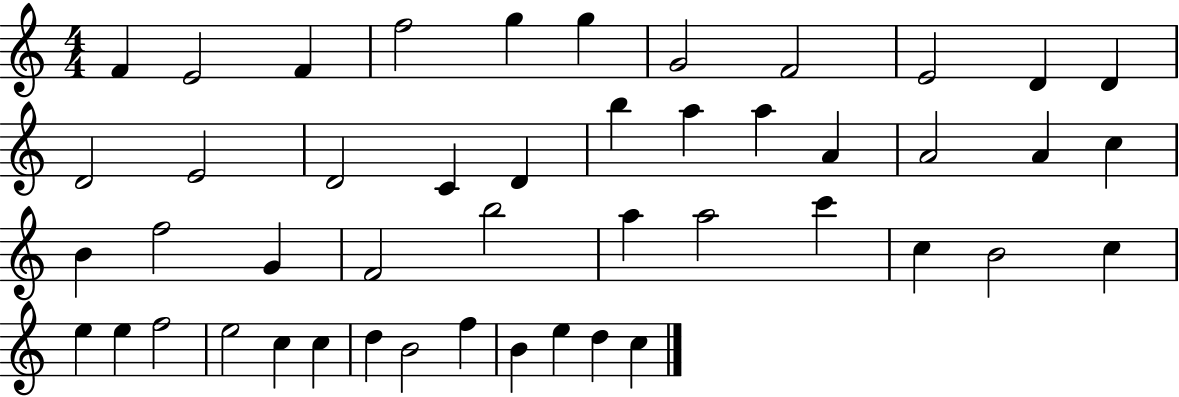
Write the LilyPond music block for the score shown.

{
  \clef treble
  \numericTimeSignature
  \time 4/4
  \key c \major
  f'4 e'2 f'4 | f''2 g''4 g''4 | g'2 f'2 | e'2 d'4 d'4 | \break d'2 e'2 | d'2 c'4 d'4 | b''4 a''4 a''4 a'4 | a'2 a'4 c''4 | \break b'4 f''2 g'4 | f'2 b''2 | a''4 a''2 c'''4 | c''4 b'2 c''4 | \break e''4 e''4 f''2 | e''2 c''4 c''4 | d''4 b'2 f''4 | b'4 e''4 d''4 c''4 | \break \bar "|."
}